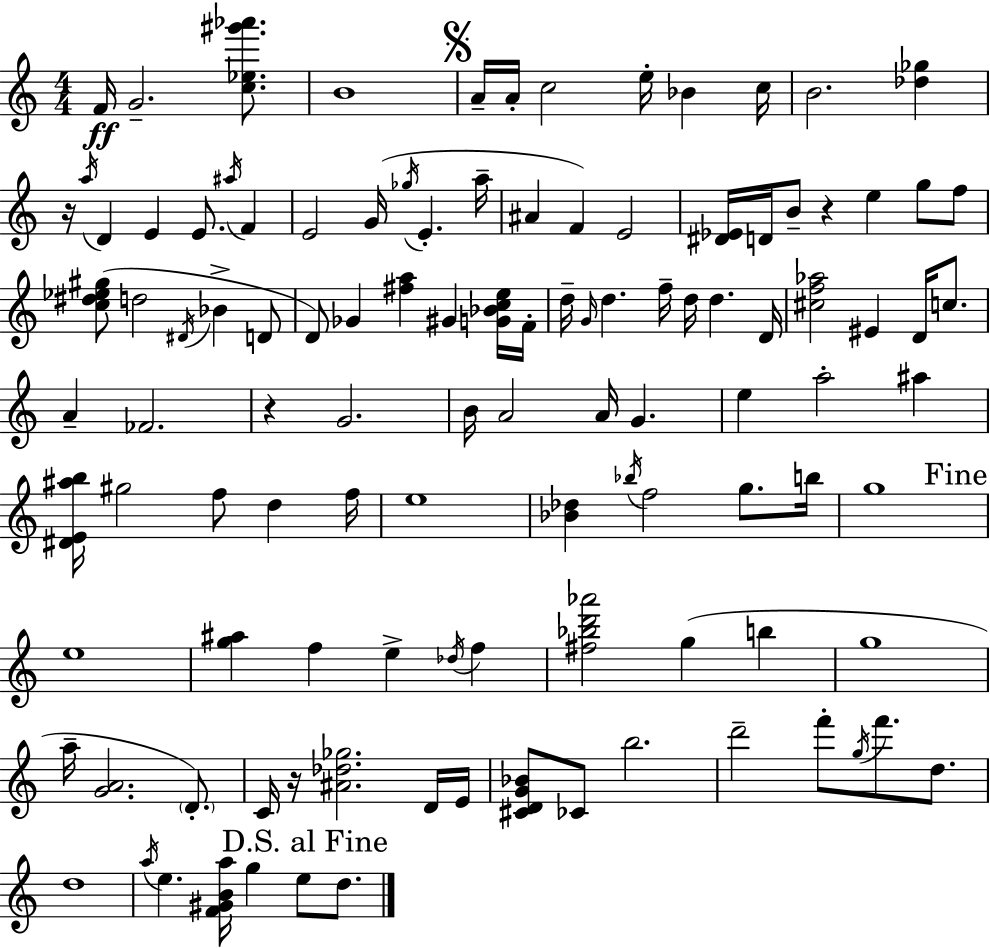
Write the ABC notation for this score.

X:1
T:
M:4/4
L:1/8
K:C
!ff!F/2 !tenuto!G6 [c_e^g'_a']3/2 | B8 !segno!| !tenuto!A/2 .A/2 c4 .e/2 _B2 c/2 | B6 [_d_g]2 |
z/2 {/a/2} D2 E2 E3/2 {/^a/2} F2 | E4 (G/2 {/_g/2} .E3 !tenuto!a/2 | ^A2 F2) E4 | [^D_E]/2 =D/2 !tenuto!B z2 =e2 g f |
([c^d_e^g] =d4 {/^D/2} !accent!_B2 =D | D) _G2 [^fa]2 ^G2 [=G_Bce]/2 .=F/2 | !tenuto!d/2 {G/2} d3 !tenuto!f/2 d/2 d3 D/2 | [^cf_a]4 ^E2 D/2 =c3/2 |
!tenuto!A2 _F6 | z2 G6 | B/2 A4 A/2 G3 | e2 .a4 ^a2 |
[^DE^ab]/2 ^g4 f =d2 f/2 | e8 | [_B_d]2 {/_b/2} f4 g3/2 =b/2 | g8 "^Fine"|
e8 | [g^a]2 f2 !accent!e2 {/_d/2} f2 | [^f_bd'_a']4 (g2 =b2 | g8 |
!tenuto!a/2 [GA]6 .D3/2) | C/2 z/2 [^A_d_g]6 =D/2 E/2 | [^CDG_B] _C =b6 | !tenuto!d'4 .f' {/g/2} f'3/2 d3/2 |
d8 | {/a/2} e3 [F^GBa]/2 =g2 e d3/2 "^D.S. al Fine"|]